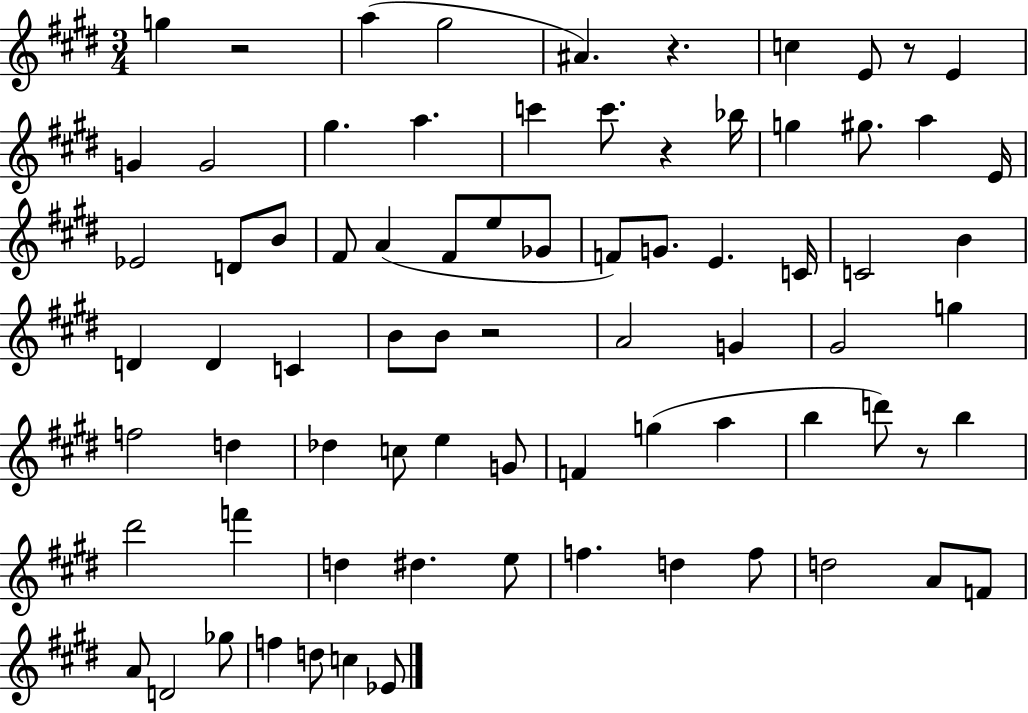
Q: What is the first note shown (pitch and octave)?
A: G5